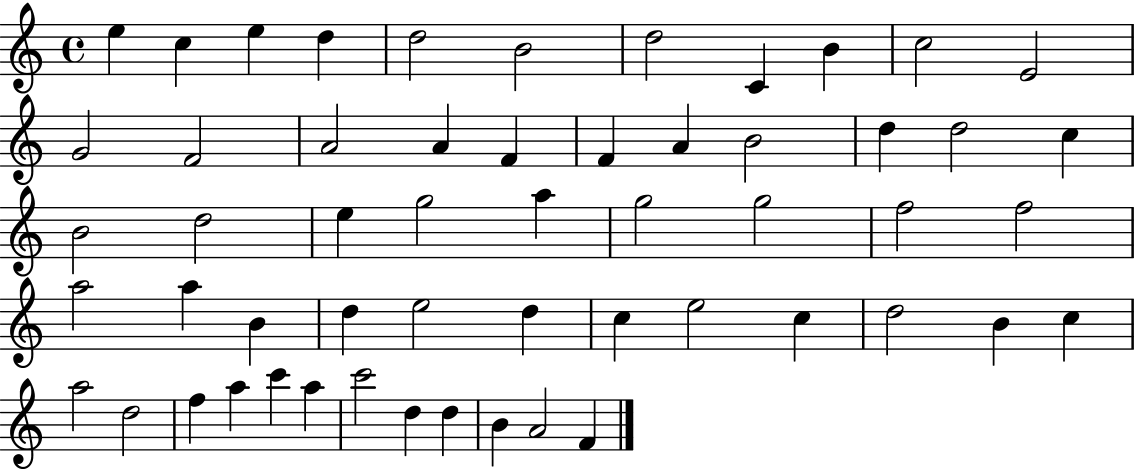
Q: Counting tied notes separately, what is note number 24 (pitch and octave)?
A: D5